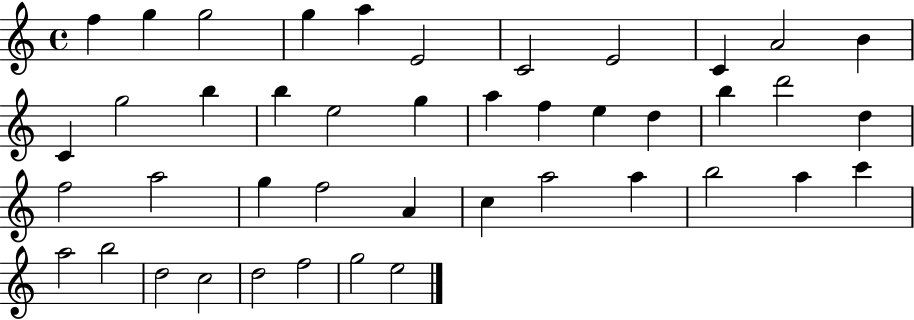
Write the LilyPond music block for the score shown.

{
  \clef treble
  \time 4/4
  \defaultTimeSignature
  \key c \major
  f''4 g''4 g''2 | g''4 a''4 e'2 | c'2 e'2 | c'4 a'2 b'4 | \break c'4 g''2 b''4 | b''4 e''2 g''4 | a''4 f''4 e''4 d''4 | b''4 d'''2 d''4 | \break f''2 a''2 | g''4 f''2 a'4 | c''4 a''2 a''4 | b''2 a''4 c'''4 | \break a''2 b''2 | d''2 c''2 | d''2 f''2 | g''2 e''2 | \break \bar "|."
}